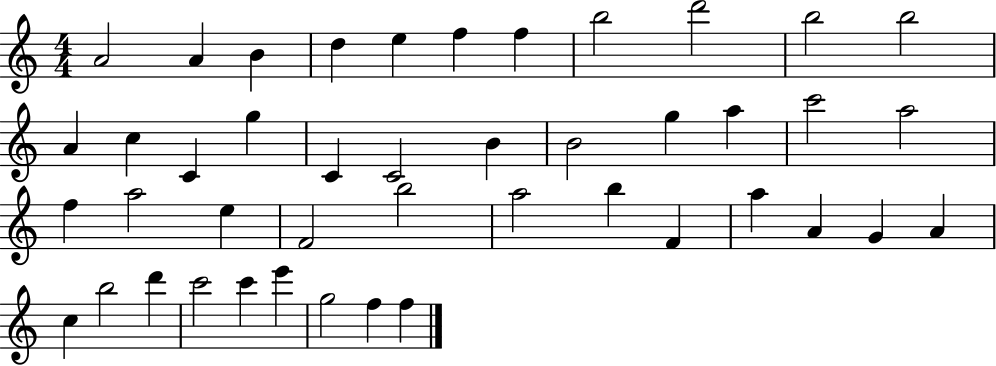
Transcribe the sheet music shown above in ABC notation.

X:1
T:
M:4/4
L:1/8
K:C
A4 A2 B2 | d2 e2 f2 f2 | b4 d'4 | b4 b4 |
A2 c2 C2 g2 | C2 C4 B2 | B4 g2 a2 | c'4 a4 |
f2 a4 e2 | F4 b4 | a4 b2 F2 | a2 A2 G2 A2 |
c2 b4 d'2 | c'4 c'2 e'2 | g4 f2 f2 |]